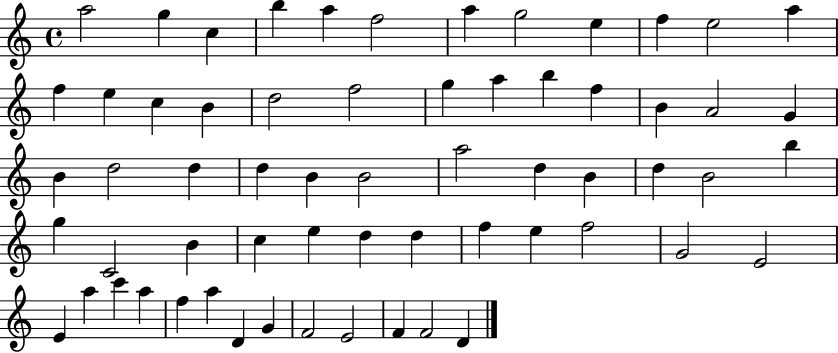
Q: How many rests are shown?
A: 0